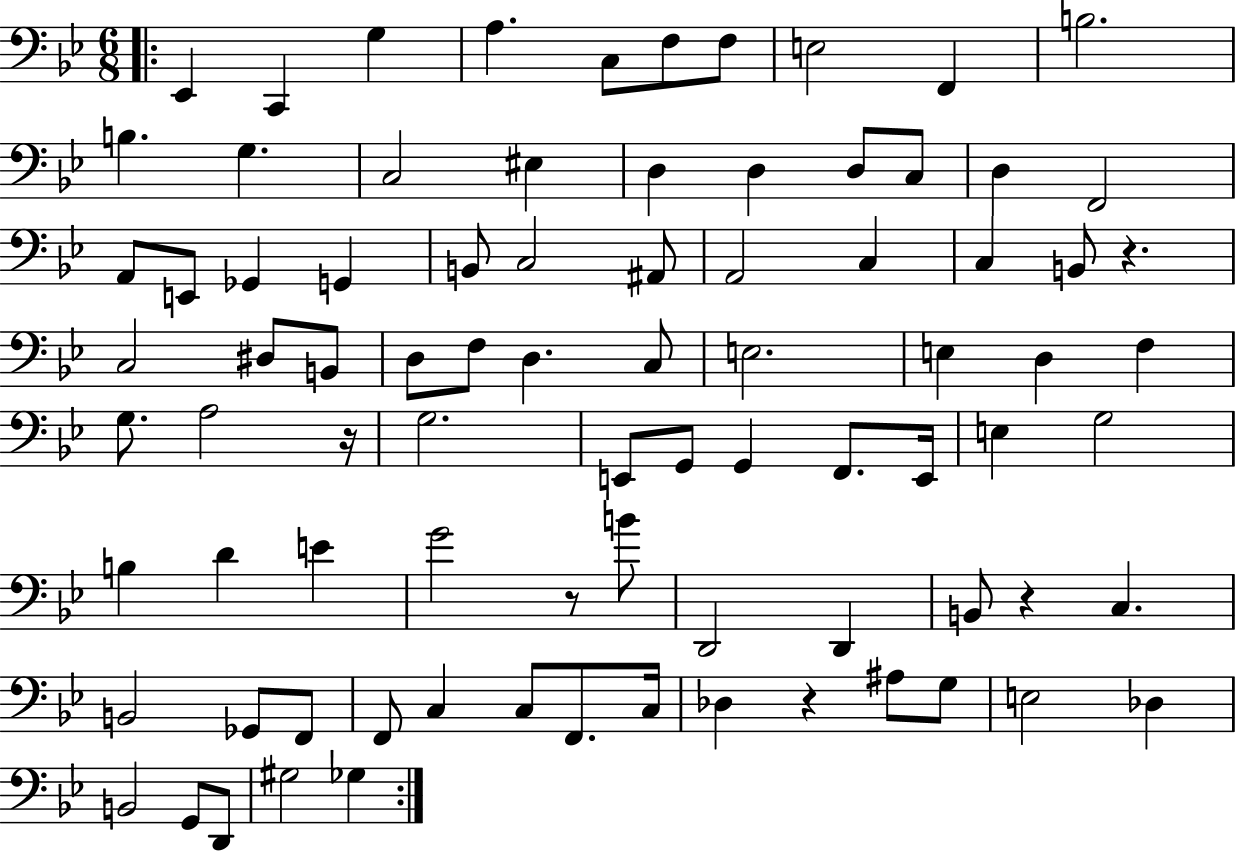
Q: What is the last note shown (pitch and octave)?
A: Gb3